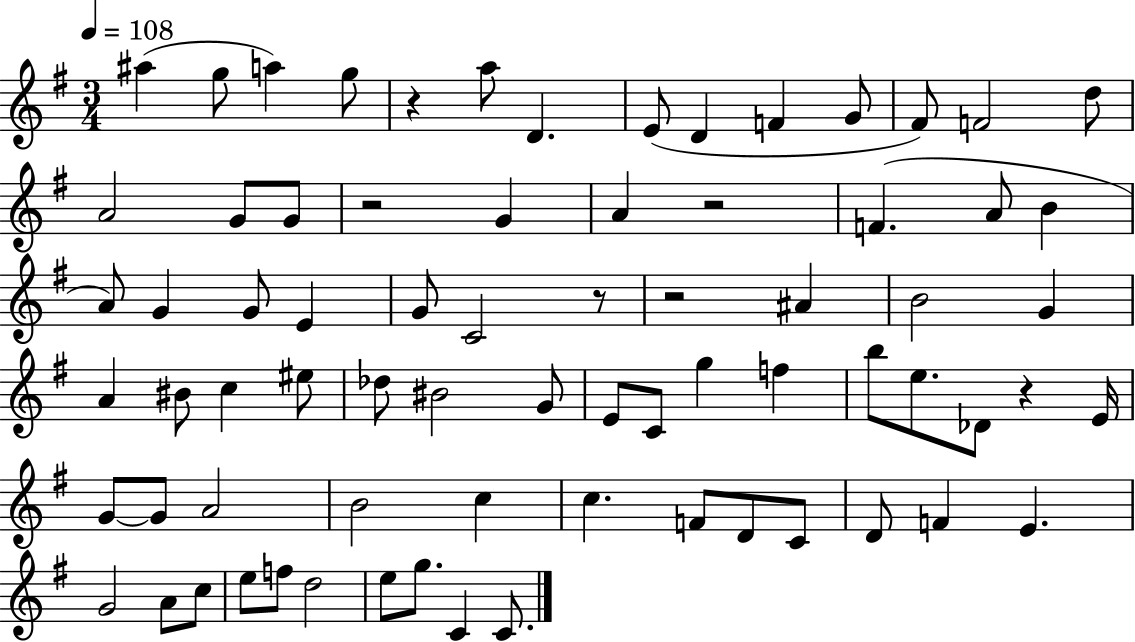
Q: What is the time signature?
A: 3/4